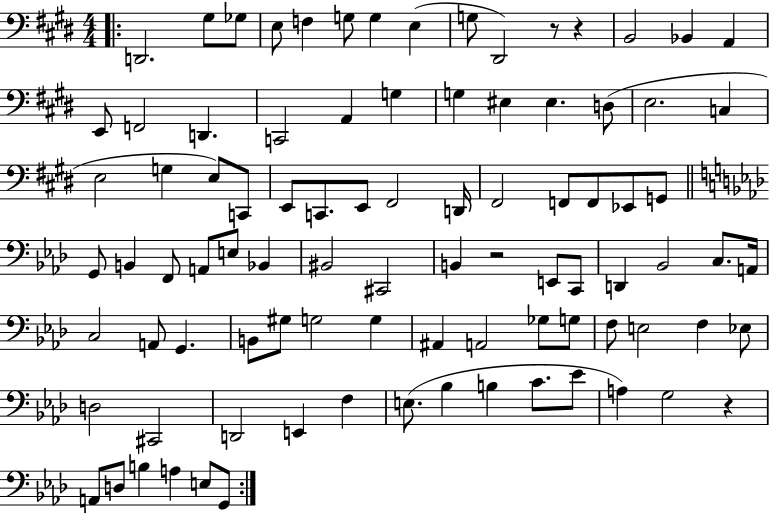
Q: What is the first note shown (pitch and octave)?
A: D2